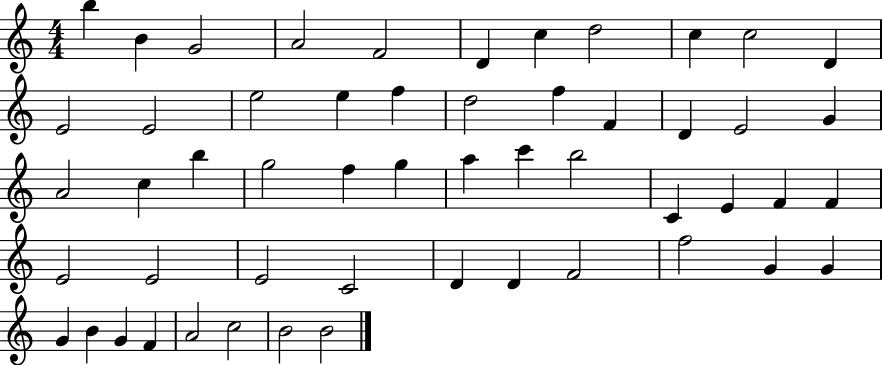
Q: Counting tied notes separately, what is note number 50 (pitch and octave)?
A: A4